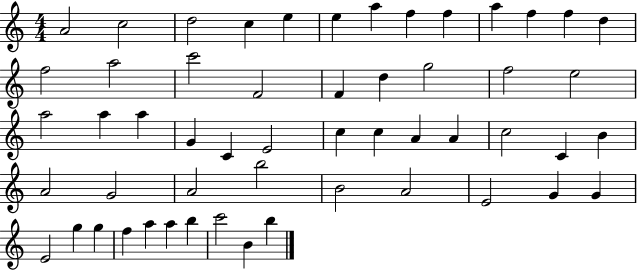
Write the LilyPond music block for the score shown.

{
  \clef treble
  \numericTimeSignature
  \time 4/4
  \key c \major
  a'2 c''2 | d''2 c''4 e''4 | e''4 a''4 f''4 f''4 | a''4 f''4 f''4 d''4 | \break f''2 a''2 | c'''2 f'2 | f'4 d''4 g''2 | f''2 e''2 | \break a''2 a''4 a''4 | g'4 c'4 e'2 | c''4 c''4 a'4 a'4 | c''2 c'4 b'4 | \break a'2 g'2 | a'2 b''2 | b'2 a'2 | e'2 g'4 g'4 | \break e'2 g''4 g''4 | f''4 a''4 a''4 b''4 | c'''2 b'4 b''4 | \bar "|."
}